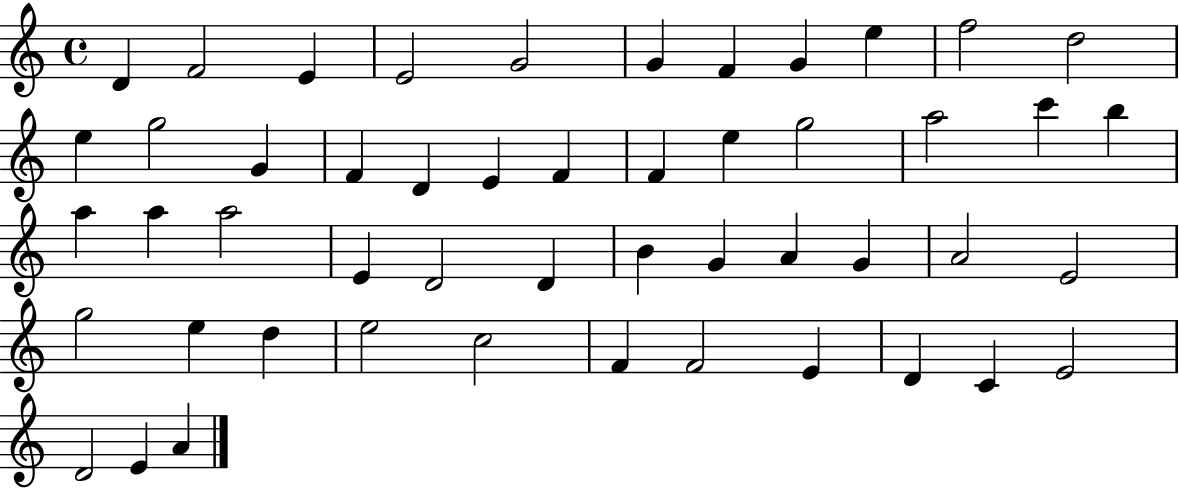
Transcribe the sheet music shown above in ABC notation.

X:1
T:
M:C
L:1/8
K:C
D2 F4 E2 | E4 G4 | G2 F2 G2 e2 | f4 d4 |
e2 g4 G2 | F2 D2 E2 F2 | F2 e2 g4 | a4 c'2 b2 |
a2 a2 a4 | E2 D4 D2 | B2 G2 A2 G2 | A4 E4 |
g4 e2 d2 | e4 c4 | F2 F4 E2 | D2 C2 E4 |
D4 E2 A2 |]